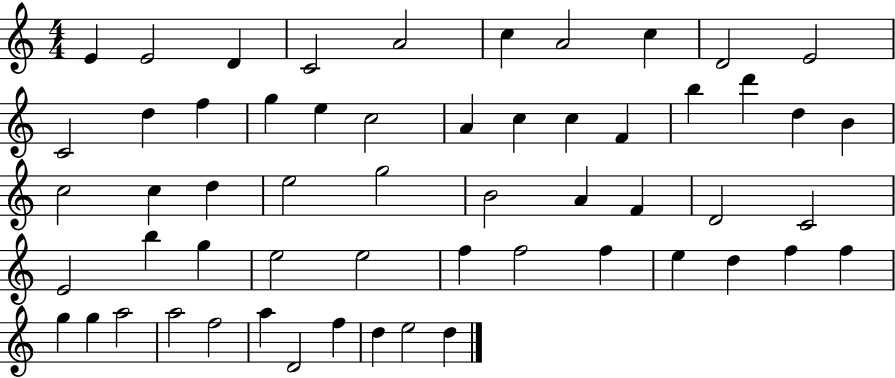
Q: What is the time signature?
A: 4/4